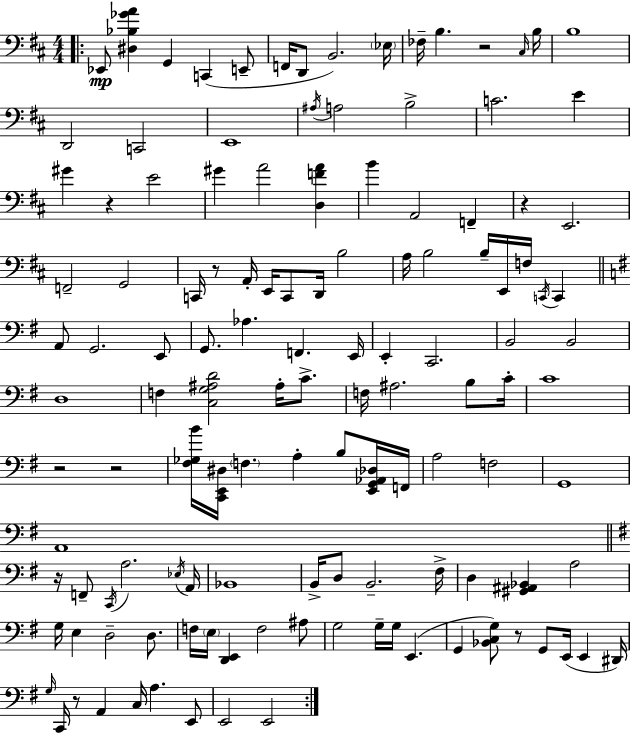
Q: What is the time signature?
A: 4/4